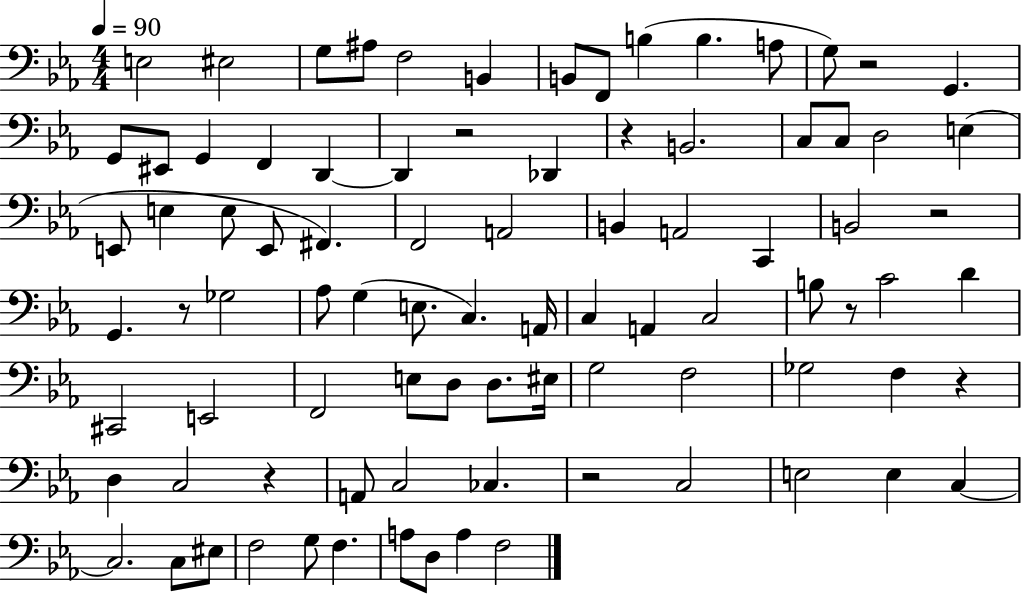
E3/h E#3/h G3/e A#3/e F3/h B2/q B2/e F2/e B3/q B3/q. A3/e G3/e R/h G2/q. G2/e E#2/e G2/q F2/q D2/q D2/q R/h Db2/q R/q B2/h. C3/e C3/e D3/h E3/q E2/e E3/q E3/e E2/e F#2/q. F2/h A2/h B2/q A2/h C2/q B2/h R/h G2/q. R/e Gb3/h Ab3/e G3/q E3/e. C3/q. A2/s C3/q A2/q C3/h B3/e R/e C4/h D4/q C#2/h E2/h F2/h E3/e D3/e D3/e. E#3/s G3/h F3/h Gb3/h F3/q R/q D3/q C3/h R/q A2/e C3/h Cb3/q. R/h C3/h E3/h E3/q C3/q C3/h. C3/e E#3/e F3/h G3/e F3/q. A3/e D3/e A3/q F3/h